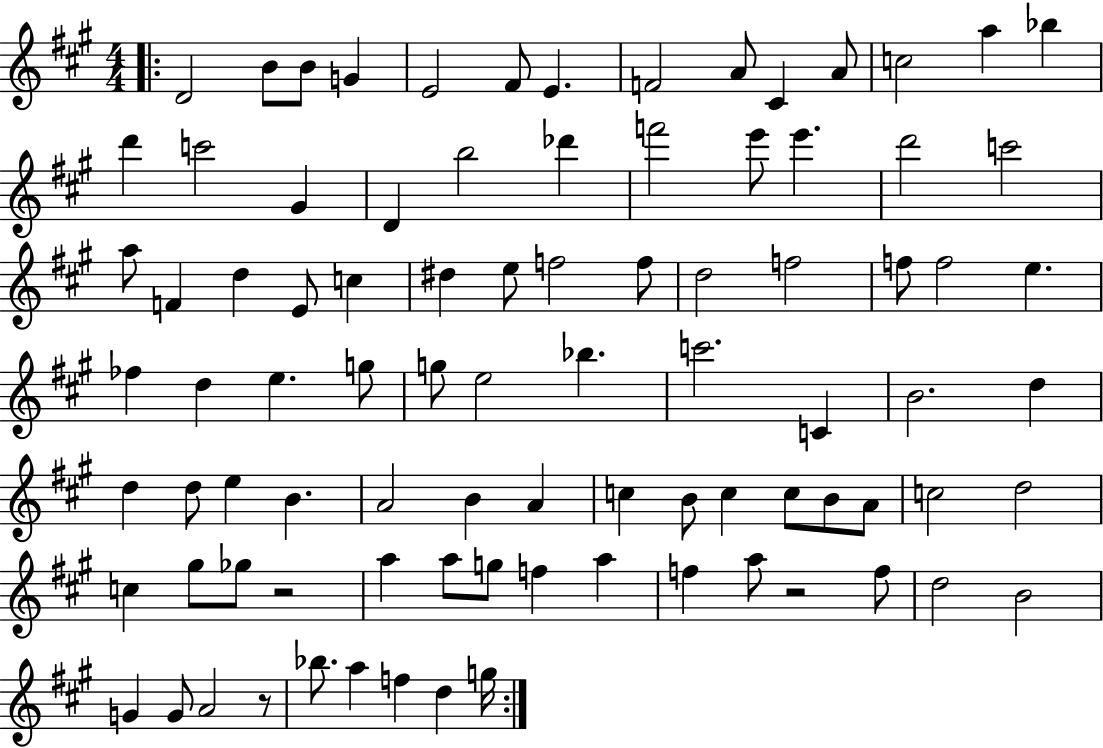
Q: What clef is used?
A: treble